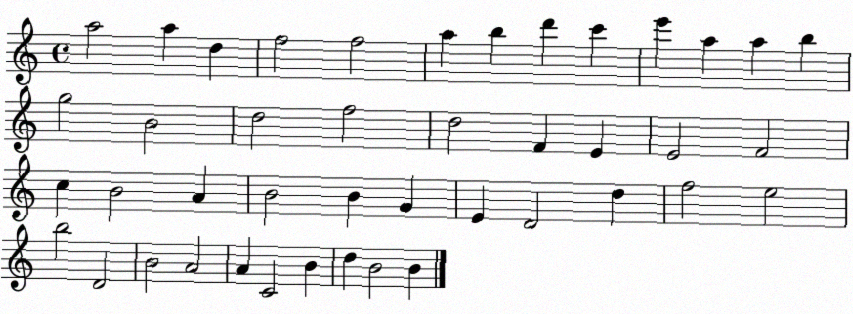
X:1
T:
M:C
L:1/8
K:C
a4 a2 d2 | f4 f4 | a2 b2 d'2 c'2 | e'2 a2 a2 b2 |
g4 B4 | d4 f4 | d4 F2 E2 | E4 F4 |
c2 B4 A2 | B4 B2 G2 | E2 D4 d2 | f4 e4 |
b4 D4 | B4 A4 | A2 C4 B2 | d2 B4 B2 |]